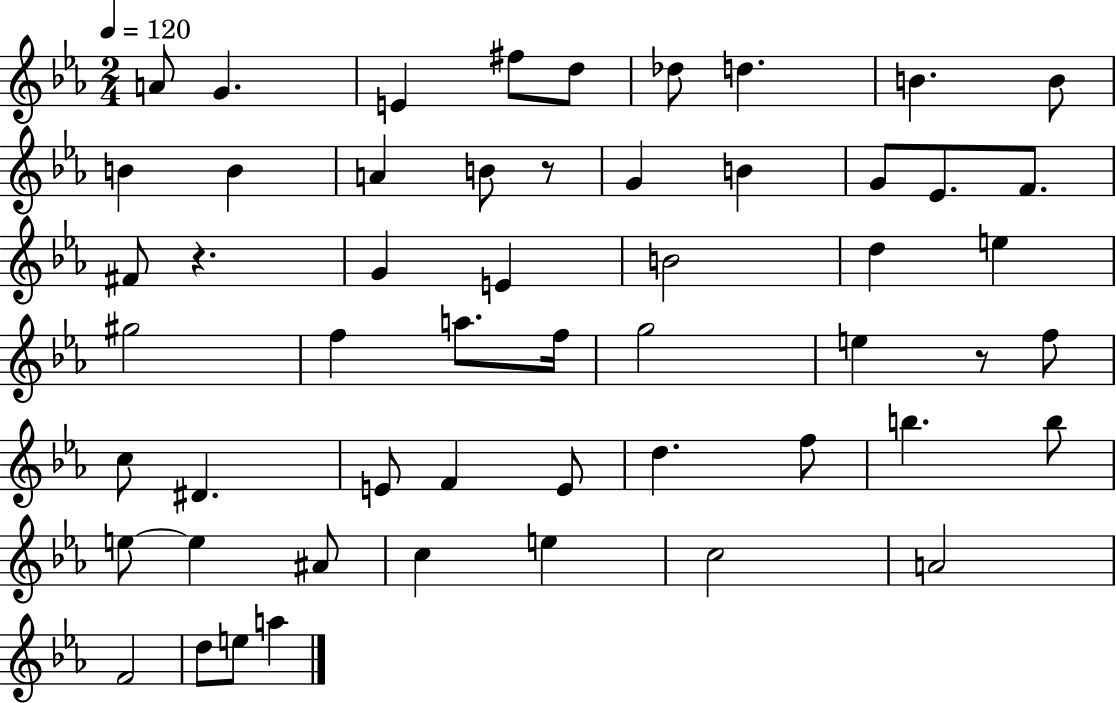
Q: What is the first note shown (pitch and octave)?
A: A4